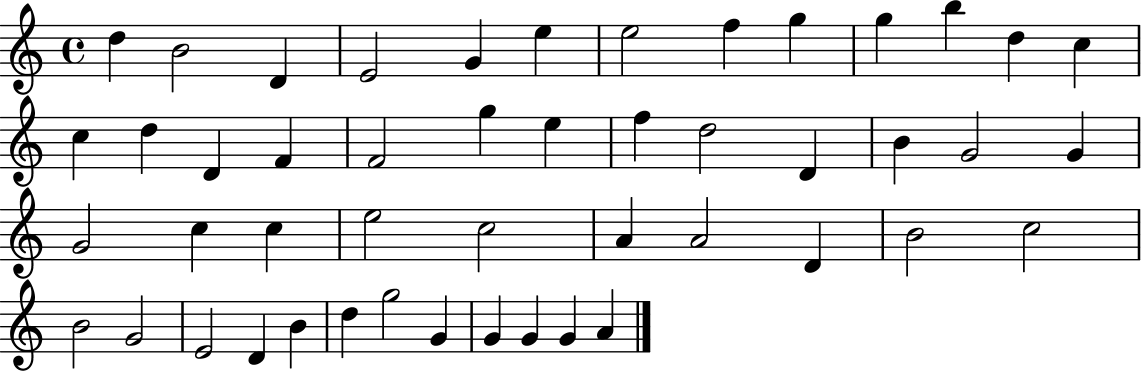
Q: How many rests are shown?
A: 0